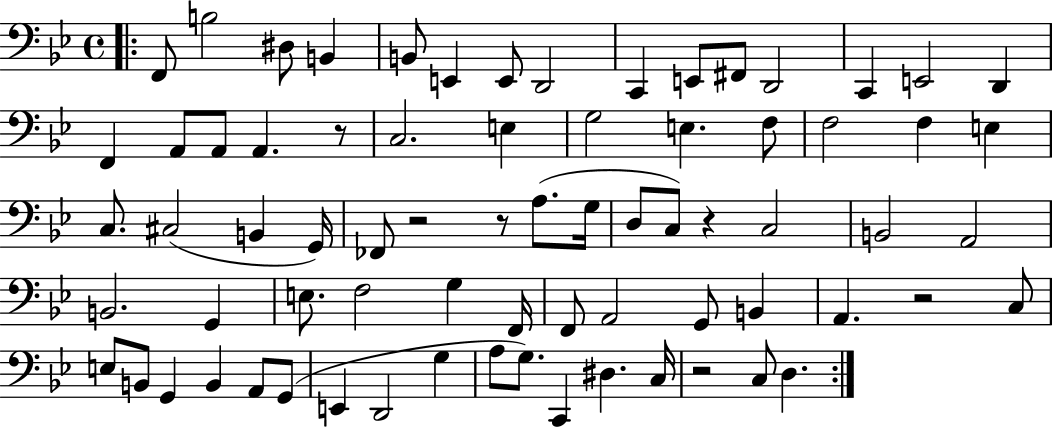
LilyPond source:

{
  \clef bass
  \time 4/4
  \defaultTimeSignature
  \key bes \major
  \repeat volta 2 { \bar ".|:" f,8 b2 dis8 b,4 | b,8 e,4 e,8 d,2 | c,4 e,8 fis,8 d,2 | c,4 e,2 d,4 | \break f,4 a,8 a,8 a,4. r8 | c2. e4 | g2 e4. f8 | f2 f4 e4 | \break c8. cis2( b,4 g,16) | fes,8 r2 r8 a8.( g16 | d8 c8) r4 c2 | b,2 a,2 | \break b,2. g,4 | e8. f2 g4 f,16 | f,8 a,2 g,8 b,4 | a,4. r2 c8 | \break e8 b,8 g,4 b,4 a,8 g,8( | e,4 d,2 g4 | a8 g8.) c,4 dis4. c16 | r2 c8 d4. | \break }
}